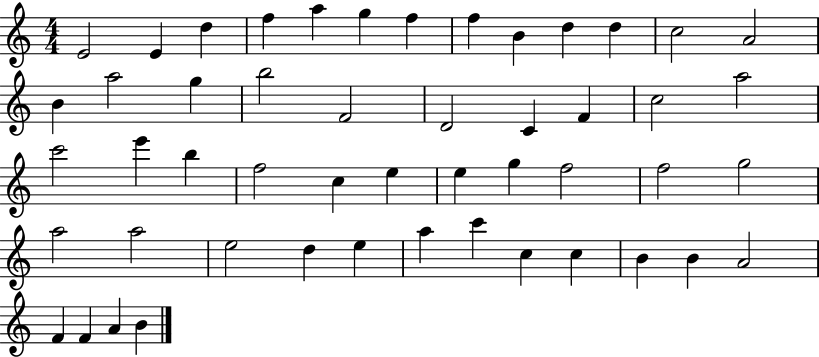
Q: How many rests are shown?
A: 0